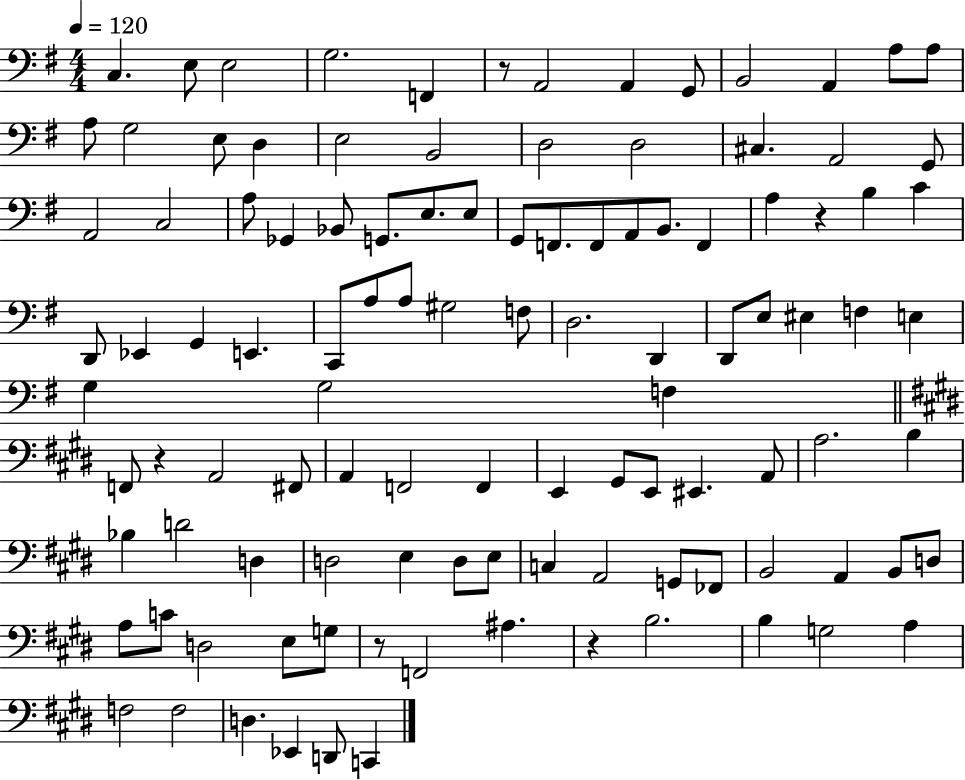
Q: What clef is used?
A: bass